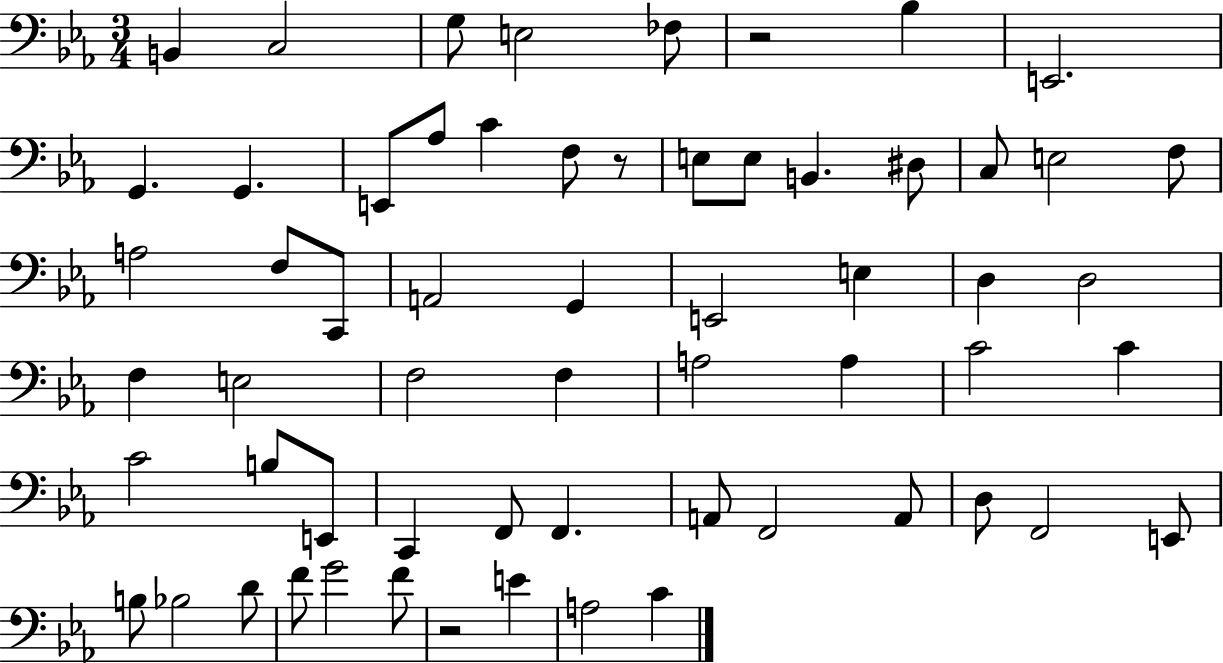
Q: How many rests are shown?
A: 3